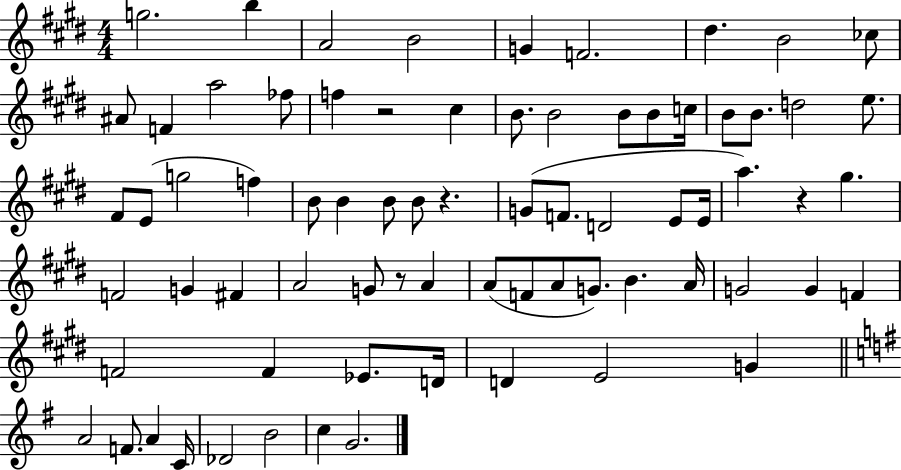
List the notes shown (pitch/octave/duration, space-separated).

G5/h. B5/q A4/h B4/h G4/q F4/h. D#5/q. B4/h Cb5/e A#4/e F4/q A5/h Fb5/e F5/q R/h C#5/q B4/e. B4/h B4/e B4/e C5/s B4/e B4/e. D5/h E5/e. F#4/e E4/e G5/h F5/q B4/e B4/q B4/e B4/e R/q. G4/e F4/e. D4/h E4/e E4/s A5/q. R/q G#5/q. F4/h G4/q F#4/q A4/h G4/e R/e A4/q A4/e F4/e A4/e G4/e. B4/q. A4/s G4/h G4/q F4/q F4/h F4/q Eb4/e. D4/s D4/q E4/h G4/q A4/h F4/e. A4/q C4/s Db4/h B4/h C5/q G4/h.